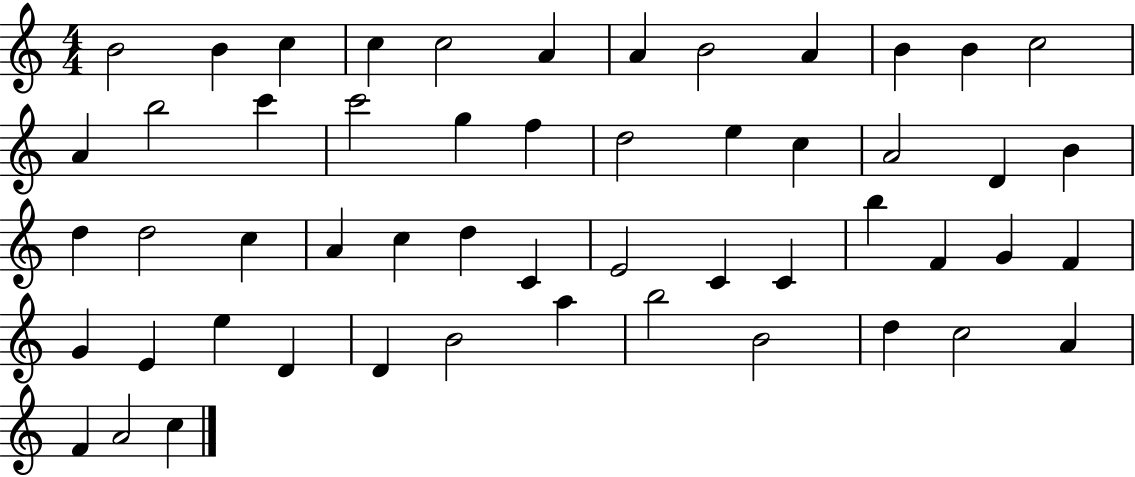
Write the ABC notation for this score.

X:1
T:
M:4/4
L:1/8
K:C
B4 B2 c2 | c2 c4 A2 | A2 B4 A2 | B2 B2 c4 |
A2 b4 c'2 | c'4 g2 f2 | d4 e2 c2 | A4 D2 B2 |
d2 d4 c2 | A2 c2 d2 C2 | E4 C2 C2 | b2 F2 G2 F2 |
G2 E2 e2 D2 | D2 B4 a2 | b4 B4 | d2 c4 A2 |
F2 A4 c2 |]